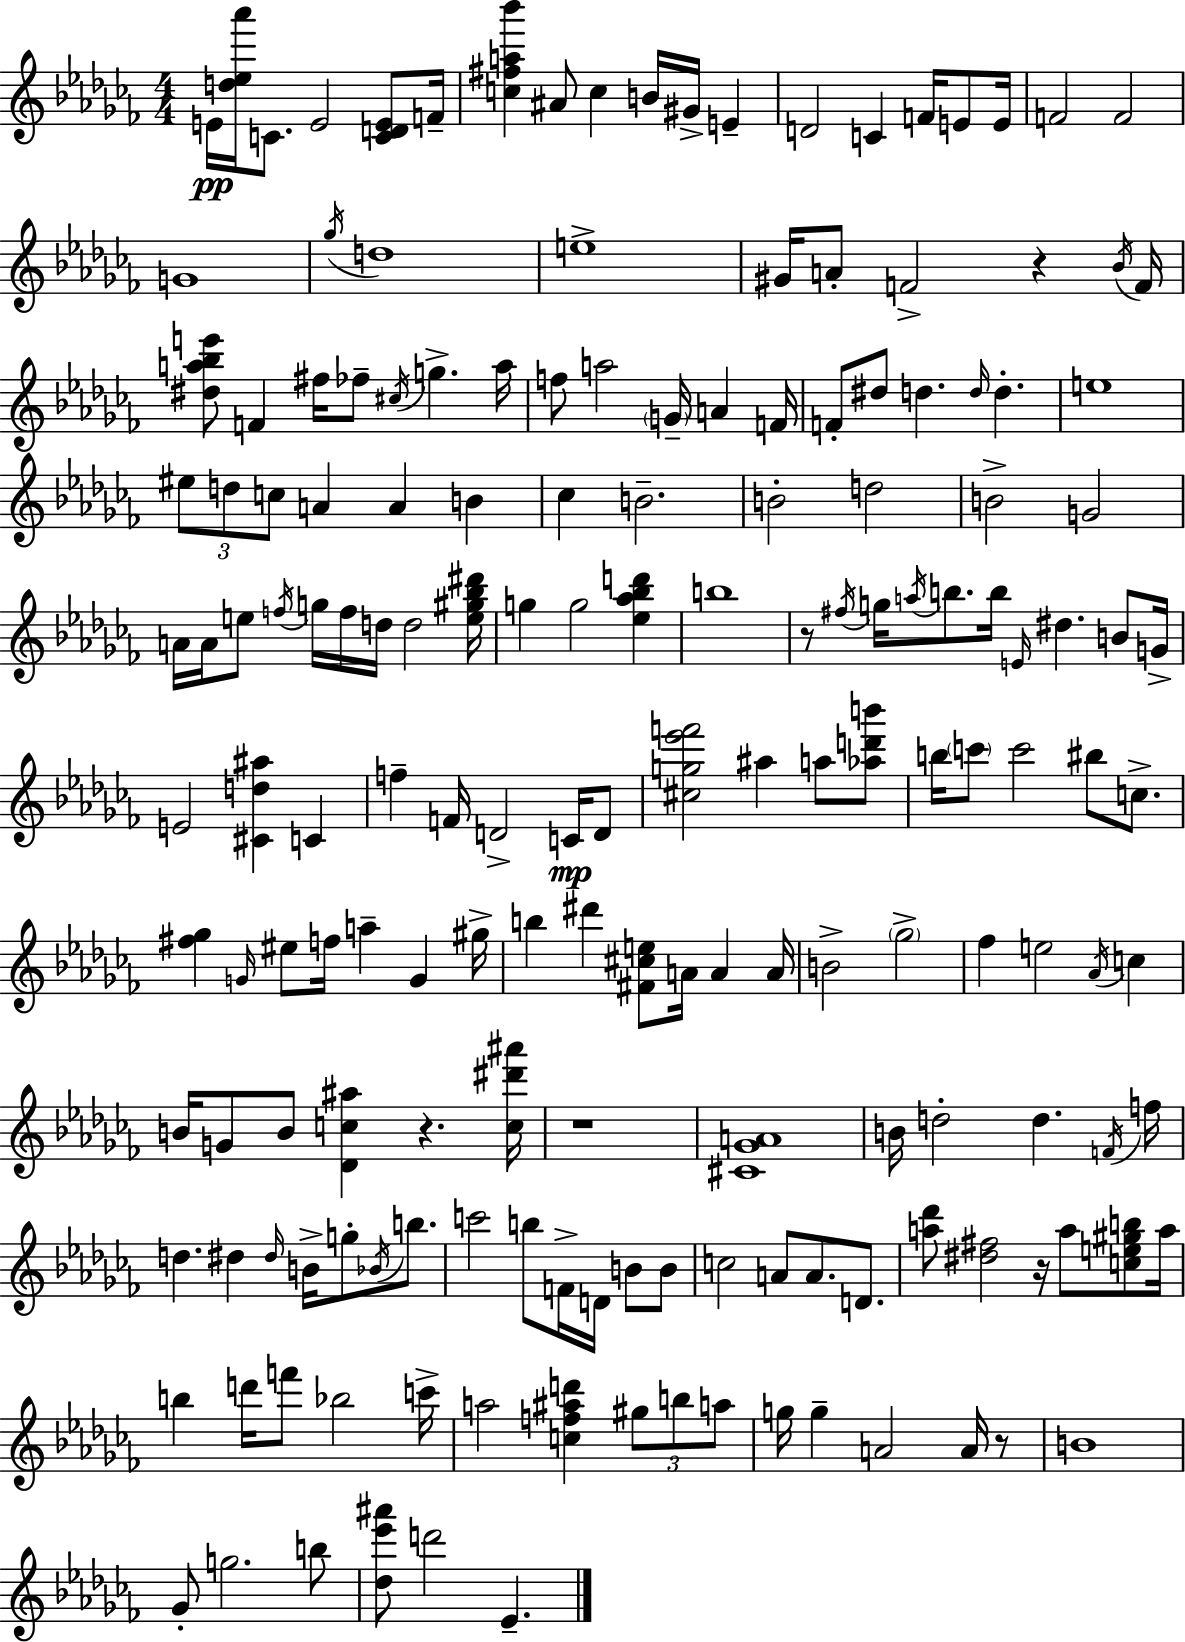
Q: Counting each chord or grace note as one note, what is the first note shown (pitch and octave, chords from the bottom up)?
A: E4